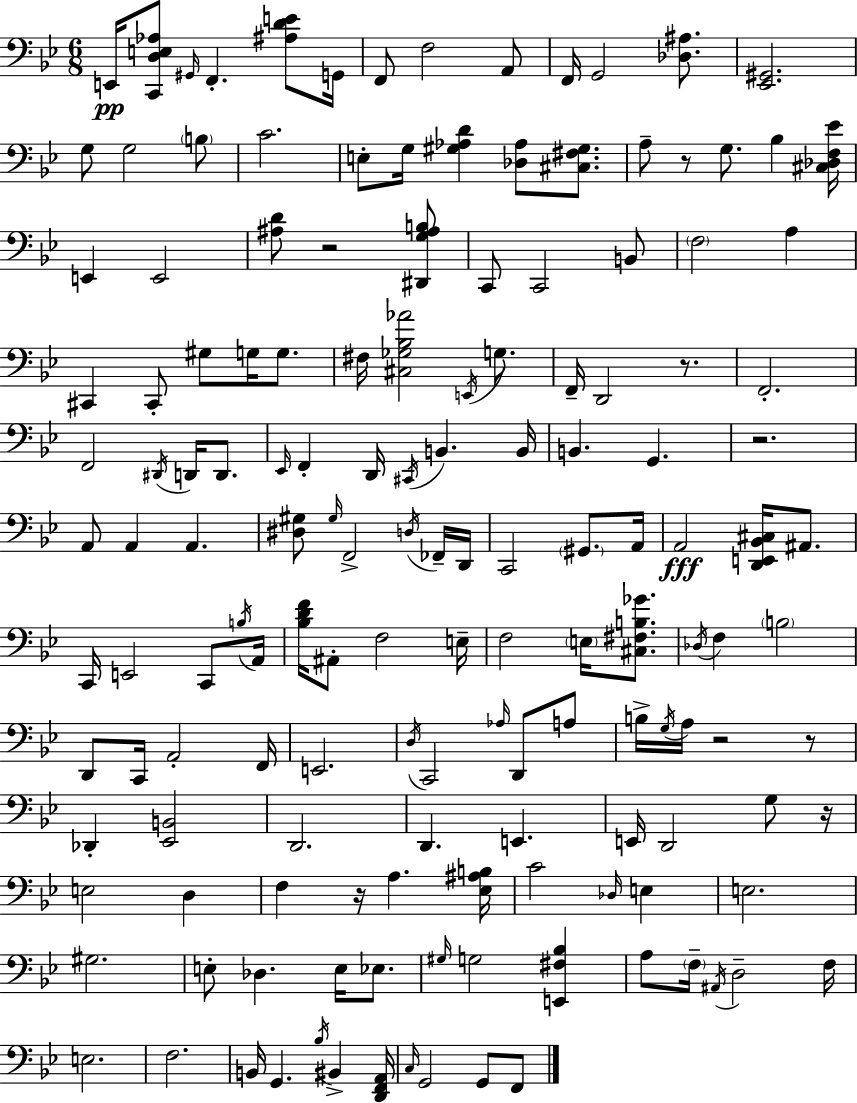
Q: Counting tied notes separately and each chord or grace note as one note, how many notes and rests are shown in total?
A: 151